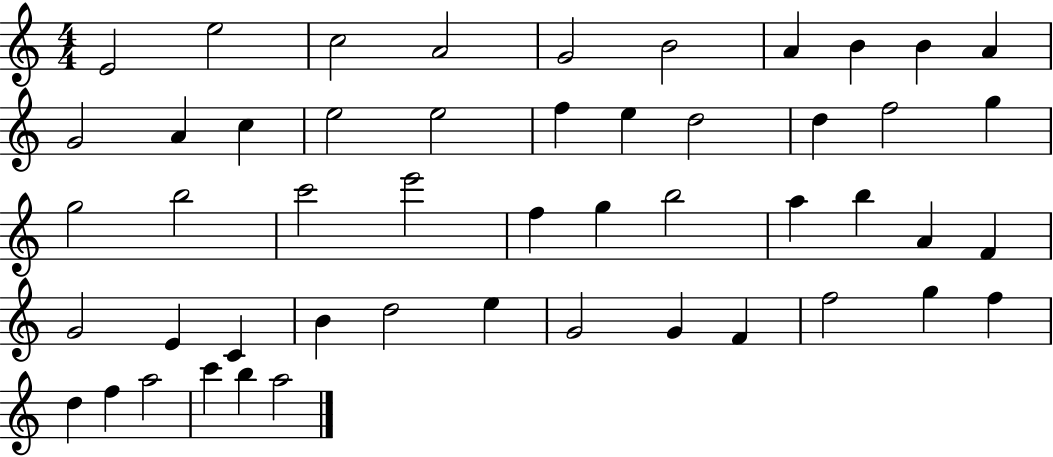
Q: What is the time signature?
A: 4/4